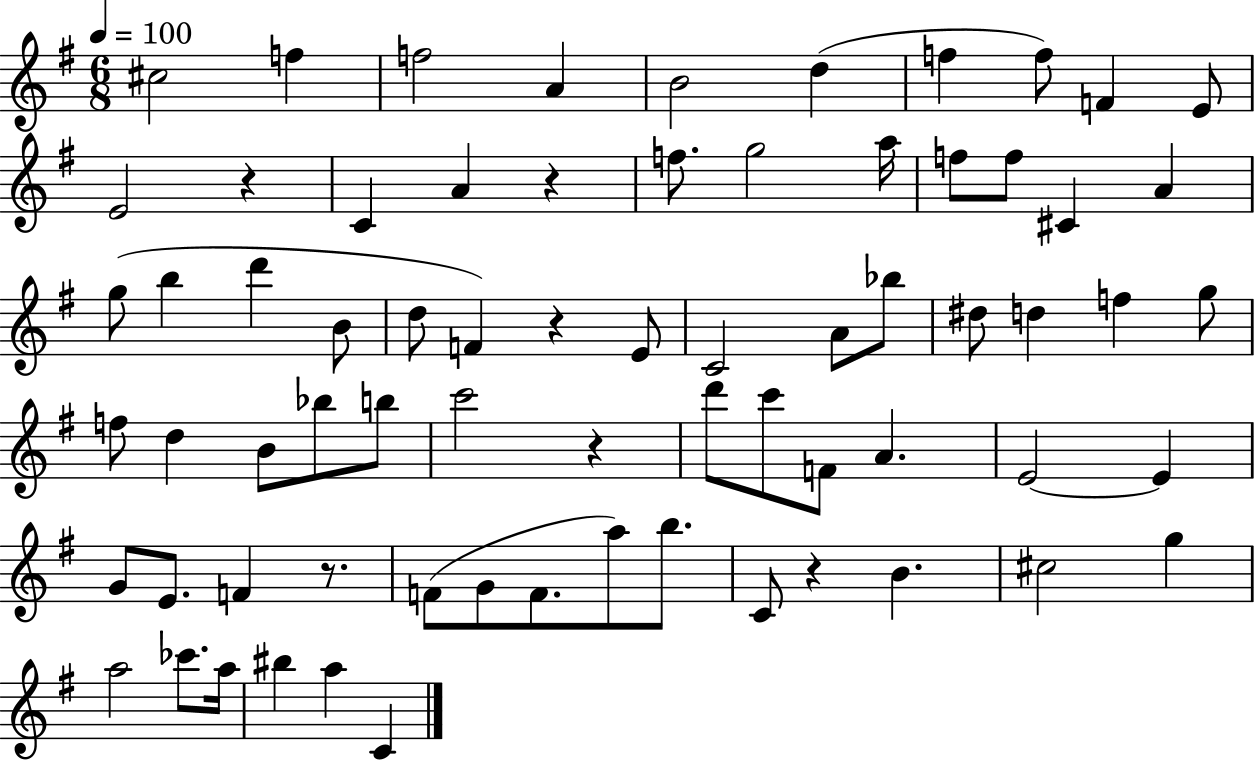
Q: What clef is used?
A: treble